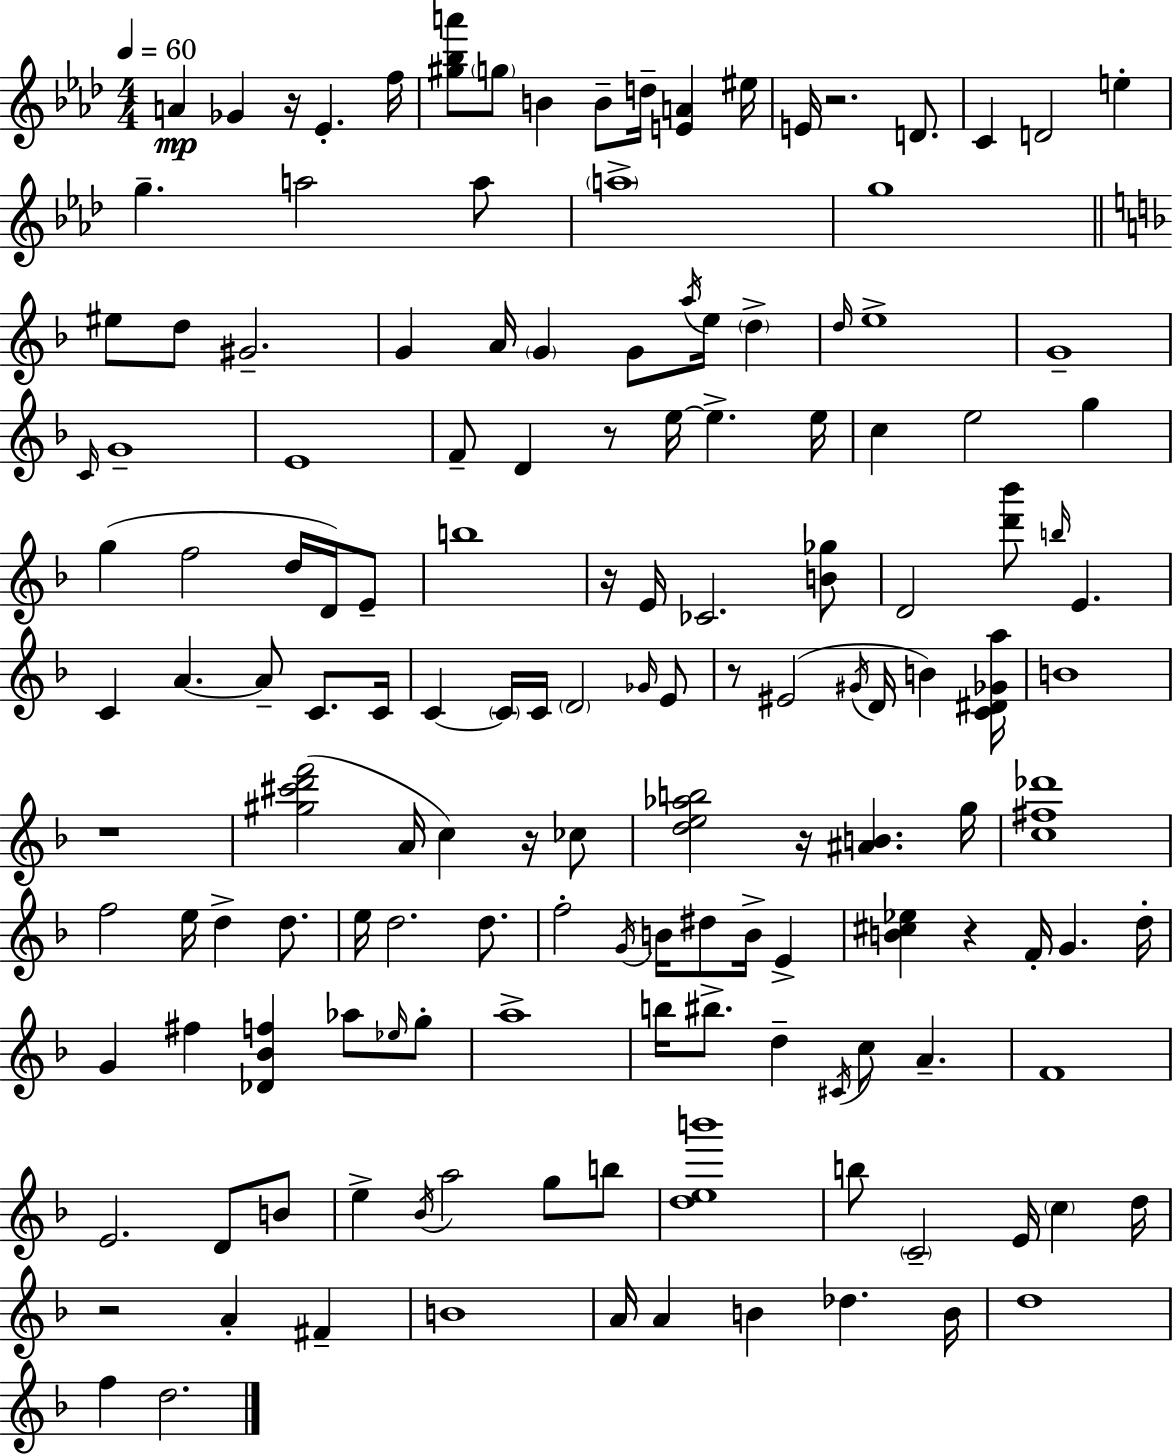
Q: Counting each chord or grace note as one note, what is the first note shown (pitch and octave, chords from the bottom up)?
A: A4